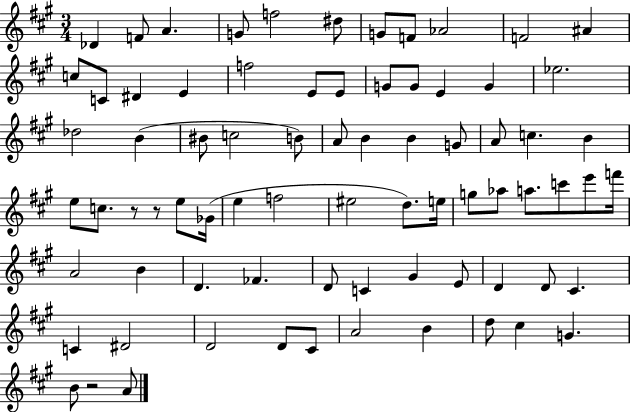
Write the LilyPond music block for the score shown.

{
  \clef treble
  \numericTimeSignature
  \time 3/4
  \key a \major
  des'4 f'8 a'4. | g'8 f''2 dis''8 | g'8 f'8 aes'2 | f'2 ais'4 | \break c''8 c'8 dis'4 e'4 | f''2 e'8 e'8 | g'8 g'8 e'4 g'4 | ees''2. | \break des''2 b'4( | bis'8 c''2 b'8) | a'8 b'4 b'4 g'8 | a'8 c''4. b'4 | \break e''8 c''8. r8 r8 e''8 ges'16( | e''4 f''2 | eis''2 d''8.) e''16 | g''8 aes''8 a''8. c'''8 e'''8 f'''16 | \break a'2 b'4 | d'4. fes'4. | d'8 c'4 gis'4 e'8 | d'4 d'8 cis'4. | \break c'4 dis'2 | d'2 d'8 cis'8 | a'2 b'4 | d''8 cis''4 g'4. | \break b'8 r2 a'8 | \bar "|."
}